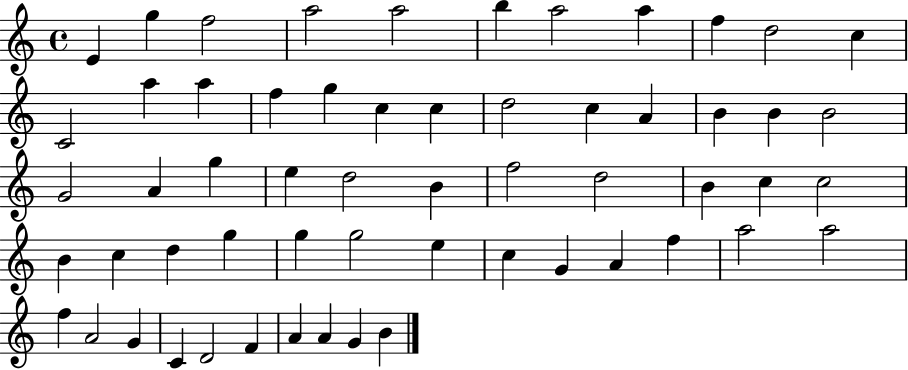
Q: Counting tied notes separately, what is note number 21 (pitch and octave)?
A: A4